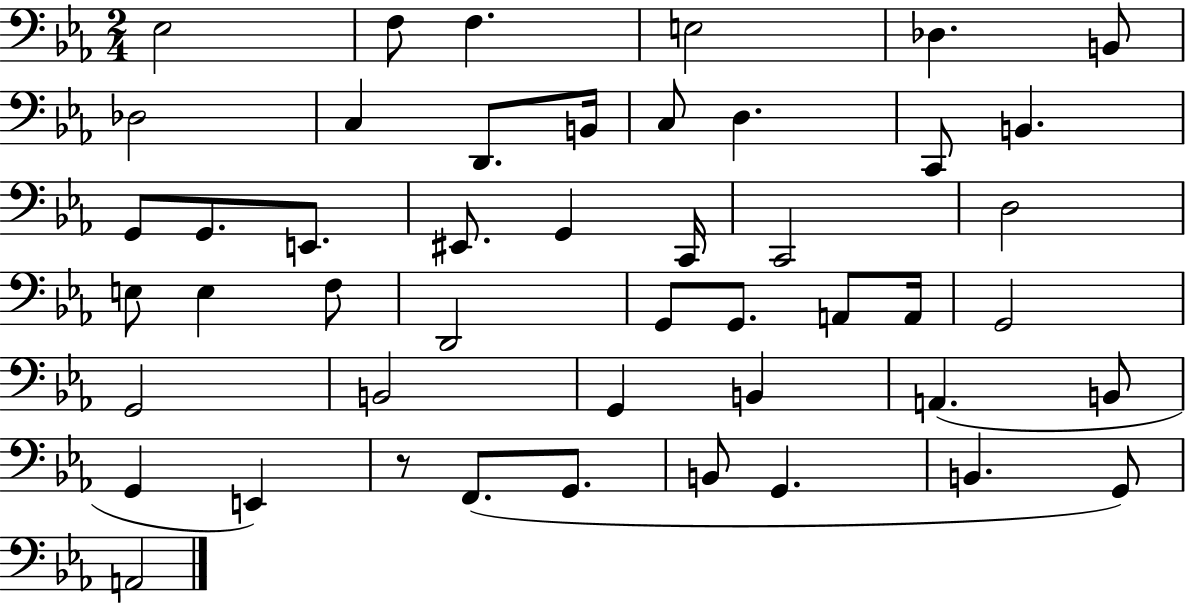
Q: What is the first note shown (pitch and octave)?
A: Eb3